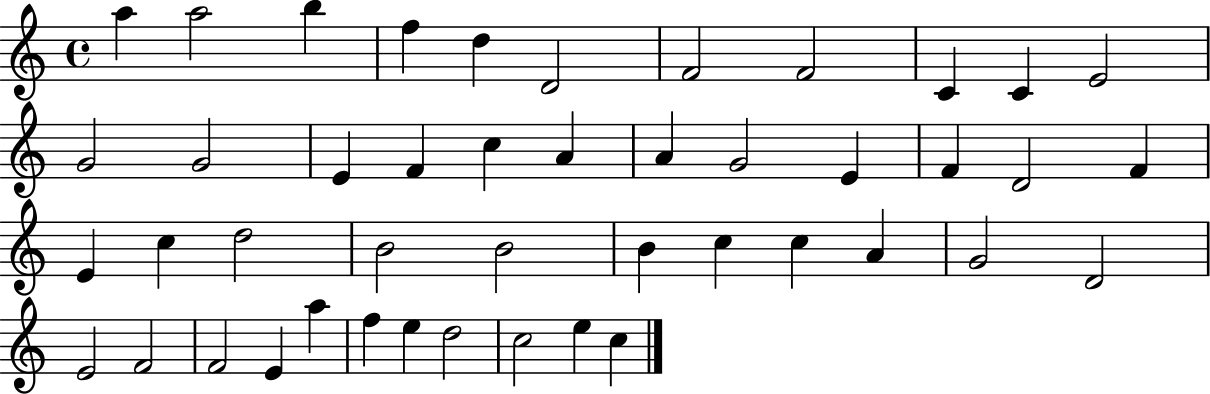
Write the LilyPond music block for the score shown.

{
  \clef treble
  \time 4/4
  \defaultTimeSignature
  \key c \major
  a''4 a''2 b''4 | f''4 d''4 d'2 | f'2 f'2 | c'4 c'4 e'2 | \break g'2 g'2 | e'4 f'4 c''4 a'4 | a'4 g'2 e'4 | f'4 d'2 f'4 | \break e'4 c''4 d''2 | b'2 b'2 | b'4 c''4 c''4 a'4 | g'2 d'2 | \break e'2 f'2 | f'2 e'4 a''4 | f''4 e''4 d''2 | c''2 e''4 c''4 | \break \bar "|."
}